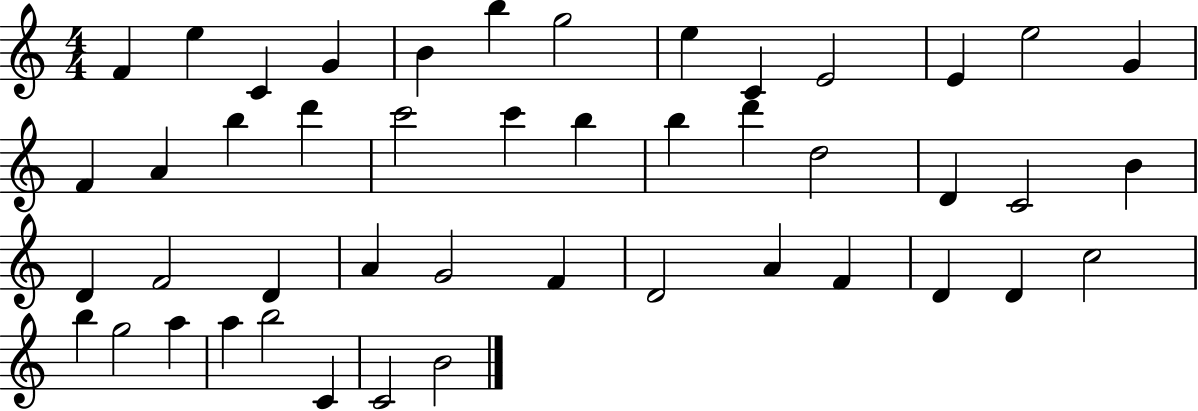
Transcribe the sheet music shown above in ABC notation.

X:1
T:
M:4/4
L:1/8
K:C
F2 e2 C2 G2 | B2 b2 g4 | e2 C2 E4 | E2 e4 G2 |
F2 A2 b2 d'2 | c'4 c'2 b2 | b2 d'2 d4 | D2 C4 B2 |
D2 F4 D2 | A2 G4 F2 | D4 A2 F2 | D2 D2 c4 |
b2 g4 a2 | a2 b4 C2 | C4 B4 |]